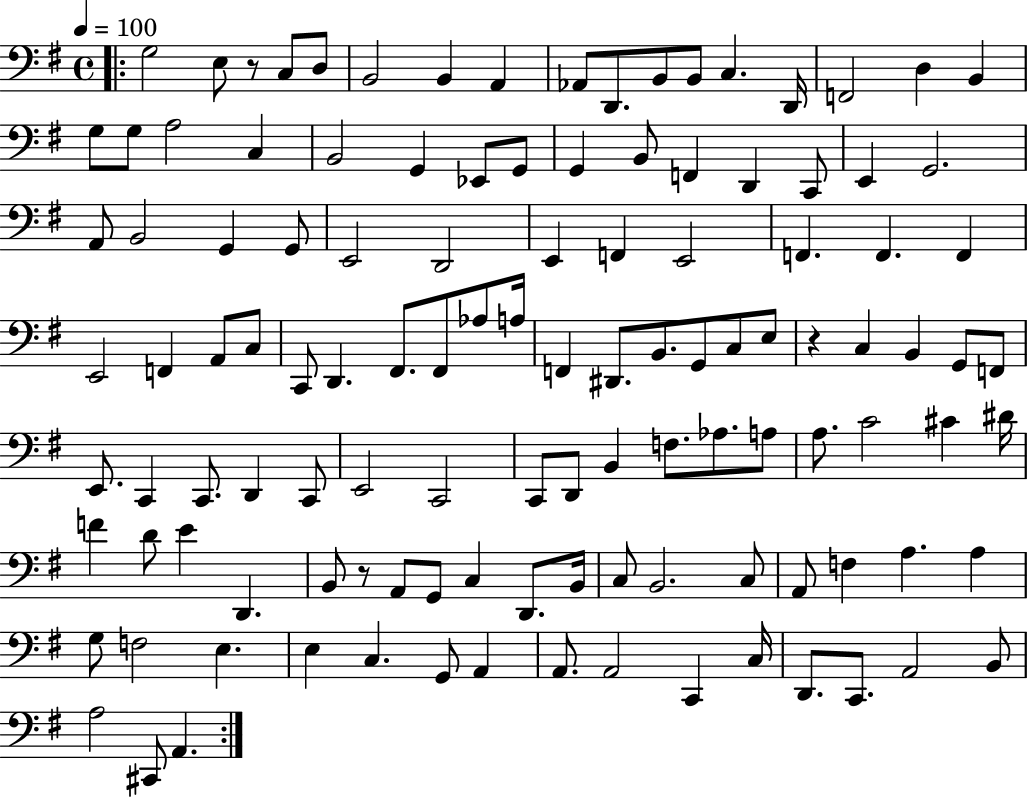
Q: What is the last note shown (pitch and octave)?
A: A2